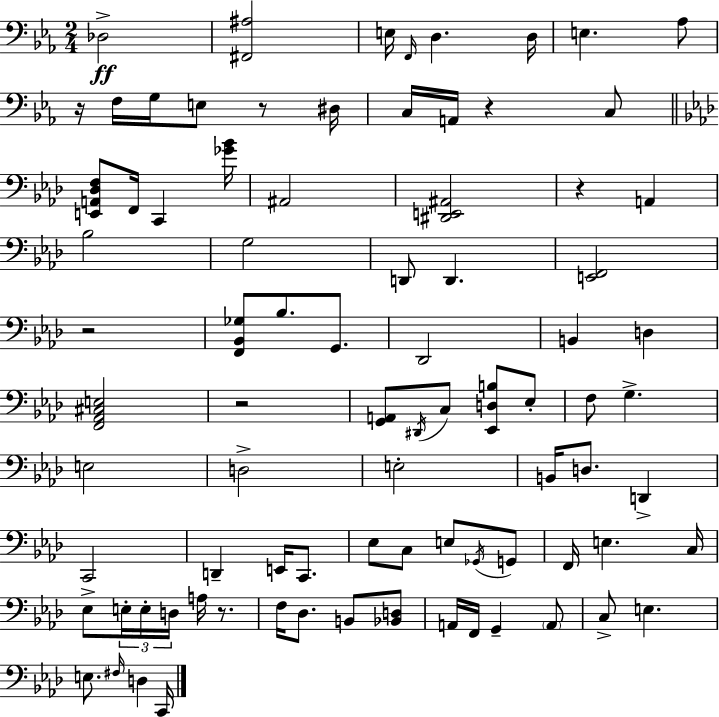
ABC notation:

X:1
T:
M:2/4
L:1/8
K:Eb clef=bass
!ff!!accent!_D,4 | [^F,,^A,]4 | =E,/2 {F,,/2} D,3 D,/2 | =E,3 A, |
z/2 F,/2 G,/2 =E, z ^D,/2 | C,/2 =A,,/2 z2 C, ||
K:Fm clef=bass
[=E,,=A,,D,F,] F,,/2 C,,2 [_GB]/2 | ^A,,4 | [^D,,=E,,^A,,]4 | z2 =A,,2 |
B,4 | G,4 | =D,, =D,,3 | [=E,,F,,]4 |
z4 | [F,,B,,_G,] B,3/2 =G,,3/2 | D,,4 | =B,,2 =D,2 |
[F,,A,,^C,=E,]4 | z4 | [G,,=A,,] {/^D,,/2} C, [E,,=D,=B,] .E, | F, !accent!G,3 |
=E,4 | !accent!=D,4 | .=E,4 | =B,,/2 =D,3/2 !accent!=D,,2 |
C,,4 | !tenuto!=D,,2 =E,,/2 C,,3/2 | E, C, =E, {/_G,,/2} =G,, | F,,/2 =E,3 C,/2 |
!accent!E, (3.=E,/2 .=E,/2 =D,/2 =A,/2 z3/2 | F,/2 D,3/2 =B,, [_B,,=D,] | =A,,/2 F,,/2 !tenuto!G,,2 =A,, | !accent!C, =E,3 |
=E,3/2 {^F,/2} =D,2 C,,/2 |]